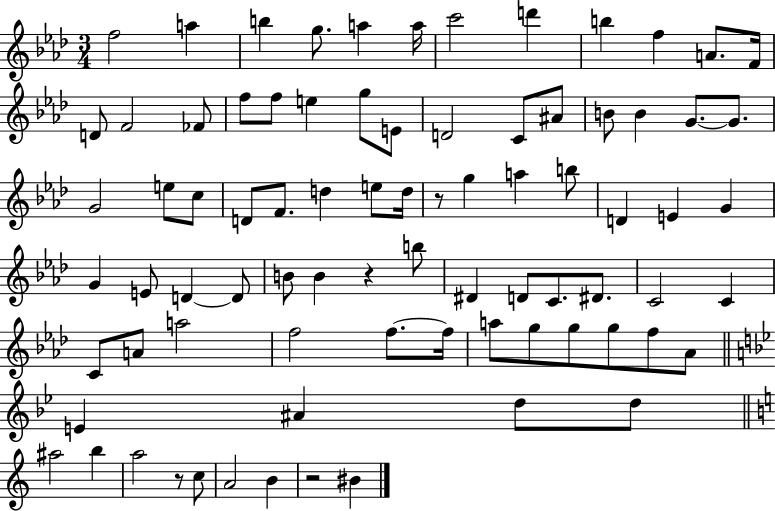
{
  \clef treble
  \numericTimeSignature
  \time 3/4
  \key aes \major
  f''2 a''4 | b''4 g''8. a''4 a''16 | c'''2 d'''4 | b''4 f''4 a'8. f'16 | \break d'8 f'2 fes'8 | f''8 f''8 e''4 g''8 e'8 | d'2 c'8 ais'8 | b'8 b'4 g'8.~ g'8. | \break g'2 e''8 c''8 | d'8 f'8. d''4 e''8 d''16 | r8 g''4 a''4 b''8 | d'4 e'4 g'4 | \break g'4 e'8 d'4~ d'8 | b'8 b'4 r4 b''8 | dis'4 d'8 c'8. dis'8. | c'2 c'4 | \break c'8 a'8 a''2 | f''2 f''8.~ f''16 | a''8 g''8 g''8 g''8 f''8 aes'8 | \bar "||" \break \key g \minor e'4 ais'4 d''8 d''8 | \bar "||" \break \key c \major ais''2 b''4 | a''2 r8 c''8 | a'2 b'4 | r2 bis'4 | \break \bar "|."
}